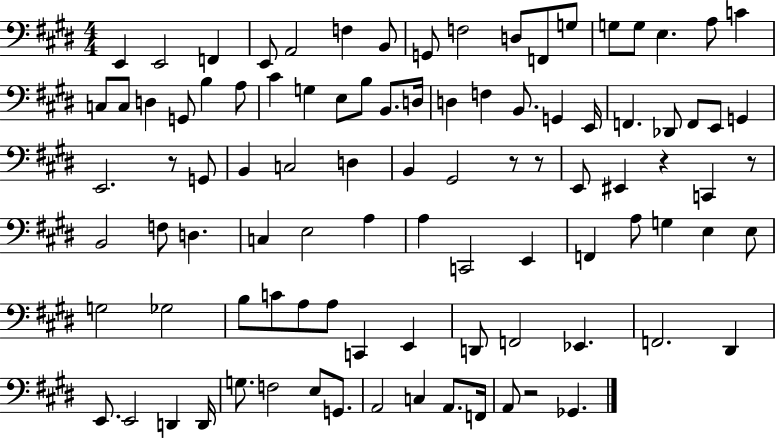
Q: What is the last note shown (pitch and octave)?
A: Gb2